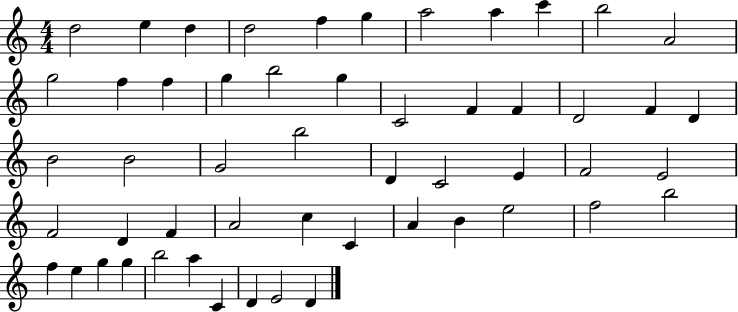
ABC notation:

X:1
T:
M:4/4
L:1/8
K:C
d4 e2 d2 | d4 f2 g2 | a4 a2 c'2 | b4 A4 |
g4 f2 f2 | g2 b4 g2 | C4 F2 F2 | D4 F2 D2 |
B4 B4 | G4 b4 | D2 C4 E2 | F4 E4 |
F4 D2 F2 | A4 c2 C2 | A2 B2 e4 | f4 b4 |
f2 e2 g2 g2 | b4 a2 C2 | D2 E4 D2 |]